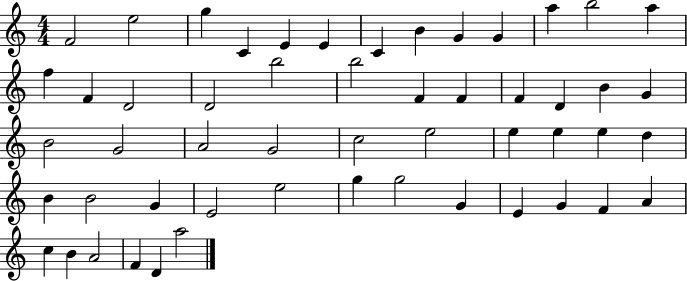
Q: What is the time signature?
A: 4/4